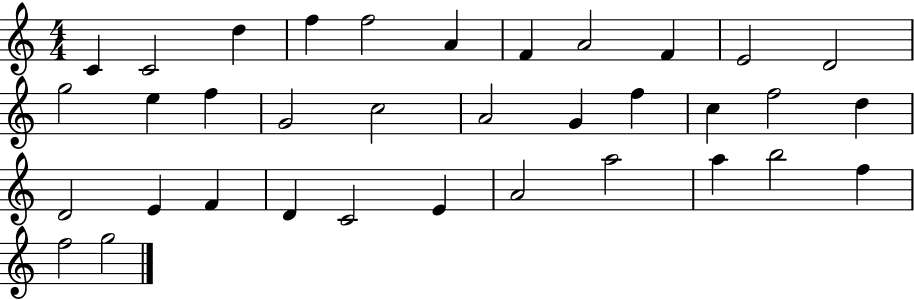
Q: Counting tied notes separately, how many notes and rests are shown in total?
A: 35